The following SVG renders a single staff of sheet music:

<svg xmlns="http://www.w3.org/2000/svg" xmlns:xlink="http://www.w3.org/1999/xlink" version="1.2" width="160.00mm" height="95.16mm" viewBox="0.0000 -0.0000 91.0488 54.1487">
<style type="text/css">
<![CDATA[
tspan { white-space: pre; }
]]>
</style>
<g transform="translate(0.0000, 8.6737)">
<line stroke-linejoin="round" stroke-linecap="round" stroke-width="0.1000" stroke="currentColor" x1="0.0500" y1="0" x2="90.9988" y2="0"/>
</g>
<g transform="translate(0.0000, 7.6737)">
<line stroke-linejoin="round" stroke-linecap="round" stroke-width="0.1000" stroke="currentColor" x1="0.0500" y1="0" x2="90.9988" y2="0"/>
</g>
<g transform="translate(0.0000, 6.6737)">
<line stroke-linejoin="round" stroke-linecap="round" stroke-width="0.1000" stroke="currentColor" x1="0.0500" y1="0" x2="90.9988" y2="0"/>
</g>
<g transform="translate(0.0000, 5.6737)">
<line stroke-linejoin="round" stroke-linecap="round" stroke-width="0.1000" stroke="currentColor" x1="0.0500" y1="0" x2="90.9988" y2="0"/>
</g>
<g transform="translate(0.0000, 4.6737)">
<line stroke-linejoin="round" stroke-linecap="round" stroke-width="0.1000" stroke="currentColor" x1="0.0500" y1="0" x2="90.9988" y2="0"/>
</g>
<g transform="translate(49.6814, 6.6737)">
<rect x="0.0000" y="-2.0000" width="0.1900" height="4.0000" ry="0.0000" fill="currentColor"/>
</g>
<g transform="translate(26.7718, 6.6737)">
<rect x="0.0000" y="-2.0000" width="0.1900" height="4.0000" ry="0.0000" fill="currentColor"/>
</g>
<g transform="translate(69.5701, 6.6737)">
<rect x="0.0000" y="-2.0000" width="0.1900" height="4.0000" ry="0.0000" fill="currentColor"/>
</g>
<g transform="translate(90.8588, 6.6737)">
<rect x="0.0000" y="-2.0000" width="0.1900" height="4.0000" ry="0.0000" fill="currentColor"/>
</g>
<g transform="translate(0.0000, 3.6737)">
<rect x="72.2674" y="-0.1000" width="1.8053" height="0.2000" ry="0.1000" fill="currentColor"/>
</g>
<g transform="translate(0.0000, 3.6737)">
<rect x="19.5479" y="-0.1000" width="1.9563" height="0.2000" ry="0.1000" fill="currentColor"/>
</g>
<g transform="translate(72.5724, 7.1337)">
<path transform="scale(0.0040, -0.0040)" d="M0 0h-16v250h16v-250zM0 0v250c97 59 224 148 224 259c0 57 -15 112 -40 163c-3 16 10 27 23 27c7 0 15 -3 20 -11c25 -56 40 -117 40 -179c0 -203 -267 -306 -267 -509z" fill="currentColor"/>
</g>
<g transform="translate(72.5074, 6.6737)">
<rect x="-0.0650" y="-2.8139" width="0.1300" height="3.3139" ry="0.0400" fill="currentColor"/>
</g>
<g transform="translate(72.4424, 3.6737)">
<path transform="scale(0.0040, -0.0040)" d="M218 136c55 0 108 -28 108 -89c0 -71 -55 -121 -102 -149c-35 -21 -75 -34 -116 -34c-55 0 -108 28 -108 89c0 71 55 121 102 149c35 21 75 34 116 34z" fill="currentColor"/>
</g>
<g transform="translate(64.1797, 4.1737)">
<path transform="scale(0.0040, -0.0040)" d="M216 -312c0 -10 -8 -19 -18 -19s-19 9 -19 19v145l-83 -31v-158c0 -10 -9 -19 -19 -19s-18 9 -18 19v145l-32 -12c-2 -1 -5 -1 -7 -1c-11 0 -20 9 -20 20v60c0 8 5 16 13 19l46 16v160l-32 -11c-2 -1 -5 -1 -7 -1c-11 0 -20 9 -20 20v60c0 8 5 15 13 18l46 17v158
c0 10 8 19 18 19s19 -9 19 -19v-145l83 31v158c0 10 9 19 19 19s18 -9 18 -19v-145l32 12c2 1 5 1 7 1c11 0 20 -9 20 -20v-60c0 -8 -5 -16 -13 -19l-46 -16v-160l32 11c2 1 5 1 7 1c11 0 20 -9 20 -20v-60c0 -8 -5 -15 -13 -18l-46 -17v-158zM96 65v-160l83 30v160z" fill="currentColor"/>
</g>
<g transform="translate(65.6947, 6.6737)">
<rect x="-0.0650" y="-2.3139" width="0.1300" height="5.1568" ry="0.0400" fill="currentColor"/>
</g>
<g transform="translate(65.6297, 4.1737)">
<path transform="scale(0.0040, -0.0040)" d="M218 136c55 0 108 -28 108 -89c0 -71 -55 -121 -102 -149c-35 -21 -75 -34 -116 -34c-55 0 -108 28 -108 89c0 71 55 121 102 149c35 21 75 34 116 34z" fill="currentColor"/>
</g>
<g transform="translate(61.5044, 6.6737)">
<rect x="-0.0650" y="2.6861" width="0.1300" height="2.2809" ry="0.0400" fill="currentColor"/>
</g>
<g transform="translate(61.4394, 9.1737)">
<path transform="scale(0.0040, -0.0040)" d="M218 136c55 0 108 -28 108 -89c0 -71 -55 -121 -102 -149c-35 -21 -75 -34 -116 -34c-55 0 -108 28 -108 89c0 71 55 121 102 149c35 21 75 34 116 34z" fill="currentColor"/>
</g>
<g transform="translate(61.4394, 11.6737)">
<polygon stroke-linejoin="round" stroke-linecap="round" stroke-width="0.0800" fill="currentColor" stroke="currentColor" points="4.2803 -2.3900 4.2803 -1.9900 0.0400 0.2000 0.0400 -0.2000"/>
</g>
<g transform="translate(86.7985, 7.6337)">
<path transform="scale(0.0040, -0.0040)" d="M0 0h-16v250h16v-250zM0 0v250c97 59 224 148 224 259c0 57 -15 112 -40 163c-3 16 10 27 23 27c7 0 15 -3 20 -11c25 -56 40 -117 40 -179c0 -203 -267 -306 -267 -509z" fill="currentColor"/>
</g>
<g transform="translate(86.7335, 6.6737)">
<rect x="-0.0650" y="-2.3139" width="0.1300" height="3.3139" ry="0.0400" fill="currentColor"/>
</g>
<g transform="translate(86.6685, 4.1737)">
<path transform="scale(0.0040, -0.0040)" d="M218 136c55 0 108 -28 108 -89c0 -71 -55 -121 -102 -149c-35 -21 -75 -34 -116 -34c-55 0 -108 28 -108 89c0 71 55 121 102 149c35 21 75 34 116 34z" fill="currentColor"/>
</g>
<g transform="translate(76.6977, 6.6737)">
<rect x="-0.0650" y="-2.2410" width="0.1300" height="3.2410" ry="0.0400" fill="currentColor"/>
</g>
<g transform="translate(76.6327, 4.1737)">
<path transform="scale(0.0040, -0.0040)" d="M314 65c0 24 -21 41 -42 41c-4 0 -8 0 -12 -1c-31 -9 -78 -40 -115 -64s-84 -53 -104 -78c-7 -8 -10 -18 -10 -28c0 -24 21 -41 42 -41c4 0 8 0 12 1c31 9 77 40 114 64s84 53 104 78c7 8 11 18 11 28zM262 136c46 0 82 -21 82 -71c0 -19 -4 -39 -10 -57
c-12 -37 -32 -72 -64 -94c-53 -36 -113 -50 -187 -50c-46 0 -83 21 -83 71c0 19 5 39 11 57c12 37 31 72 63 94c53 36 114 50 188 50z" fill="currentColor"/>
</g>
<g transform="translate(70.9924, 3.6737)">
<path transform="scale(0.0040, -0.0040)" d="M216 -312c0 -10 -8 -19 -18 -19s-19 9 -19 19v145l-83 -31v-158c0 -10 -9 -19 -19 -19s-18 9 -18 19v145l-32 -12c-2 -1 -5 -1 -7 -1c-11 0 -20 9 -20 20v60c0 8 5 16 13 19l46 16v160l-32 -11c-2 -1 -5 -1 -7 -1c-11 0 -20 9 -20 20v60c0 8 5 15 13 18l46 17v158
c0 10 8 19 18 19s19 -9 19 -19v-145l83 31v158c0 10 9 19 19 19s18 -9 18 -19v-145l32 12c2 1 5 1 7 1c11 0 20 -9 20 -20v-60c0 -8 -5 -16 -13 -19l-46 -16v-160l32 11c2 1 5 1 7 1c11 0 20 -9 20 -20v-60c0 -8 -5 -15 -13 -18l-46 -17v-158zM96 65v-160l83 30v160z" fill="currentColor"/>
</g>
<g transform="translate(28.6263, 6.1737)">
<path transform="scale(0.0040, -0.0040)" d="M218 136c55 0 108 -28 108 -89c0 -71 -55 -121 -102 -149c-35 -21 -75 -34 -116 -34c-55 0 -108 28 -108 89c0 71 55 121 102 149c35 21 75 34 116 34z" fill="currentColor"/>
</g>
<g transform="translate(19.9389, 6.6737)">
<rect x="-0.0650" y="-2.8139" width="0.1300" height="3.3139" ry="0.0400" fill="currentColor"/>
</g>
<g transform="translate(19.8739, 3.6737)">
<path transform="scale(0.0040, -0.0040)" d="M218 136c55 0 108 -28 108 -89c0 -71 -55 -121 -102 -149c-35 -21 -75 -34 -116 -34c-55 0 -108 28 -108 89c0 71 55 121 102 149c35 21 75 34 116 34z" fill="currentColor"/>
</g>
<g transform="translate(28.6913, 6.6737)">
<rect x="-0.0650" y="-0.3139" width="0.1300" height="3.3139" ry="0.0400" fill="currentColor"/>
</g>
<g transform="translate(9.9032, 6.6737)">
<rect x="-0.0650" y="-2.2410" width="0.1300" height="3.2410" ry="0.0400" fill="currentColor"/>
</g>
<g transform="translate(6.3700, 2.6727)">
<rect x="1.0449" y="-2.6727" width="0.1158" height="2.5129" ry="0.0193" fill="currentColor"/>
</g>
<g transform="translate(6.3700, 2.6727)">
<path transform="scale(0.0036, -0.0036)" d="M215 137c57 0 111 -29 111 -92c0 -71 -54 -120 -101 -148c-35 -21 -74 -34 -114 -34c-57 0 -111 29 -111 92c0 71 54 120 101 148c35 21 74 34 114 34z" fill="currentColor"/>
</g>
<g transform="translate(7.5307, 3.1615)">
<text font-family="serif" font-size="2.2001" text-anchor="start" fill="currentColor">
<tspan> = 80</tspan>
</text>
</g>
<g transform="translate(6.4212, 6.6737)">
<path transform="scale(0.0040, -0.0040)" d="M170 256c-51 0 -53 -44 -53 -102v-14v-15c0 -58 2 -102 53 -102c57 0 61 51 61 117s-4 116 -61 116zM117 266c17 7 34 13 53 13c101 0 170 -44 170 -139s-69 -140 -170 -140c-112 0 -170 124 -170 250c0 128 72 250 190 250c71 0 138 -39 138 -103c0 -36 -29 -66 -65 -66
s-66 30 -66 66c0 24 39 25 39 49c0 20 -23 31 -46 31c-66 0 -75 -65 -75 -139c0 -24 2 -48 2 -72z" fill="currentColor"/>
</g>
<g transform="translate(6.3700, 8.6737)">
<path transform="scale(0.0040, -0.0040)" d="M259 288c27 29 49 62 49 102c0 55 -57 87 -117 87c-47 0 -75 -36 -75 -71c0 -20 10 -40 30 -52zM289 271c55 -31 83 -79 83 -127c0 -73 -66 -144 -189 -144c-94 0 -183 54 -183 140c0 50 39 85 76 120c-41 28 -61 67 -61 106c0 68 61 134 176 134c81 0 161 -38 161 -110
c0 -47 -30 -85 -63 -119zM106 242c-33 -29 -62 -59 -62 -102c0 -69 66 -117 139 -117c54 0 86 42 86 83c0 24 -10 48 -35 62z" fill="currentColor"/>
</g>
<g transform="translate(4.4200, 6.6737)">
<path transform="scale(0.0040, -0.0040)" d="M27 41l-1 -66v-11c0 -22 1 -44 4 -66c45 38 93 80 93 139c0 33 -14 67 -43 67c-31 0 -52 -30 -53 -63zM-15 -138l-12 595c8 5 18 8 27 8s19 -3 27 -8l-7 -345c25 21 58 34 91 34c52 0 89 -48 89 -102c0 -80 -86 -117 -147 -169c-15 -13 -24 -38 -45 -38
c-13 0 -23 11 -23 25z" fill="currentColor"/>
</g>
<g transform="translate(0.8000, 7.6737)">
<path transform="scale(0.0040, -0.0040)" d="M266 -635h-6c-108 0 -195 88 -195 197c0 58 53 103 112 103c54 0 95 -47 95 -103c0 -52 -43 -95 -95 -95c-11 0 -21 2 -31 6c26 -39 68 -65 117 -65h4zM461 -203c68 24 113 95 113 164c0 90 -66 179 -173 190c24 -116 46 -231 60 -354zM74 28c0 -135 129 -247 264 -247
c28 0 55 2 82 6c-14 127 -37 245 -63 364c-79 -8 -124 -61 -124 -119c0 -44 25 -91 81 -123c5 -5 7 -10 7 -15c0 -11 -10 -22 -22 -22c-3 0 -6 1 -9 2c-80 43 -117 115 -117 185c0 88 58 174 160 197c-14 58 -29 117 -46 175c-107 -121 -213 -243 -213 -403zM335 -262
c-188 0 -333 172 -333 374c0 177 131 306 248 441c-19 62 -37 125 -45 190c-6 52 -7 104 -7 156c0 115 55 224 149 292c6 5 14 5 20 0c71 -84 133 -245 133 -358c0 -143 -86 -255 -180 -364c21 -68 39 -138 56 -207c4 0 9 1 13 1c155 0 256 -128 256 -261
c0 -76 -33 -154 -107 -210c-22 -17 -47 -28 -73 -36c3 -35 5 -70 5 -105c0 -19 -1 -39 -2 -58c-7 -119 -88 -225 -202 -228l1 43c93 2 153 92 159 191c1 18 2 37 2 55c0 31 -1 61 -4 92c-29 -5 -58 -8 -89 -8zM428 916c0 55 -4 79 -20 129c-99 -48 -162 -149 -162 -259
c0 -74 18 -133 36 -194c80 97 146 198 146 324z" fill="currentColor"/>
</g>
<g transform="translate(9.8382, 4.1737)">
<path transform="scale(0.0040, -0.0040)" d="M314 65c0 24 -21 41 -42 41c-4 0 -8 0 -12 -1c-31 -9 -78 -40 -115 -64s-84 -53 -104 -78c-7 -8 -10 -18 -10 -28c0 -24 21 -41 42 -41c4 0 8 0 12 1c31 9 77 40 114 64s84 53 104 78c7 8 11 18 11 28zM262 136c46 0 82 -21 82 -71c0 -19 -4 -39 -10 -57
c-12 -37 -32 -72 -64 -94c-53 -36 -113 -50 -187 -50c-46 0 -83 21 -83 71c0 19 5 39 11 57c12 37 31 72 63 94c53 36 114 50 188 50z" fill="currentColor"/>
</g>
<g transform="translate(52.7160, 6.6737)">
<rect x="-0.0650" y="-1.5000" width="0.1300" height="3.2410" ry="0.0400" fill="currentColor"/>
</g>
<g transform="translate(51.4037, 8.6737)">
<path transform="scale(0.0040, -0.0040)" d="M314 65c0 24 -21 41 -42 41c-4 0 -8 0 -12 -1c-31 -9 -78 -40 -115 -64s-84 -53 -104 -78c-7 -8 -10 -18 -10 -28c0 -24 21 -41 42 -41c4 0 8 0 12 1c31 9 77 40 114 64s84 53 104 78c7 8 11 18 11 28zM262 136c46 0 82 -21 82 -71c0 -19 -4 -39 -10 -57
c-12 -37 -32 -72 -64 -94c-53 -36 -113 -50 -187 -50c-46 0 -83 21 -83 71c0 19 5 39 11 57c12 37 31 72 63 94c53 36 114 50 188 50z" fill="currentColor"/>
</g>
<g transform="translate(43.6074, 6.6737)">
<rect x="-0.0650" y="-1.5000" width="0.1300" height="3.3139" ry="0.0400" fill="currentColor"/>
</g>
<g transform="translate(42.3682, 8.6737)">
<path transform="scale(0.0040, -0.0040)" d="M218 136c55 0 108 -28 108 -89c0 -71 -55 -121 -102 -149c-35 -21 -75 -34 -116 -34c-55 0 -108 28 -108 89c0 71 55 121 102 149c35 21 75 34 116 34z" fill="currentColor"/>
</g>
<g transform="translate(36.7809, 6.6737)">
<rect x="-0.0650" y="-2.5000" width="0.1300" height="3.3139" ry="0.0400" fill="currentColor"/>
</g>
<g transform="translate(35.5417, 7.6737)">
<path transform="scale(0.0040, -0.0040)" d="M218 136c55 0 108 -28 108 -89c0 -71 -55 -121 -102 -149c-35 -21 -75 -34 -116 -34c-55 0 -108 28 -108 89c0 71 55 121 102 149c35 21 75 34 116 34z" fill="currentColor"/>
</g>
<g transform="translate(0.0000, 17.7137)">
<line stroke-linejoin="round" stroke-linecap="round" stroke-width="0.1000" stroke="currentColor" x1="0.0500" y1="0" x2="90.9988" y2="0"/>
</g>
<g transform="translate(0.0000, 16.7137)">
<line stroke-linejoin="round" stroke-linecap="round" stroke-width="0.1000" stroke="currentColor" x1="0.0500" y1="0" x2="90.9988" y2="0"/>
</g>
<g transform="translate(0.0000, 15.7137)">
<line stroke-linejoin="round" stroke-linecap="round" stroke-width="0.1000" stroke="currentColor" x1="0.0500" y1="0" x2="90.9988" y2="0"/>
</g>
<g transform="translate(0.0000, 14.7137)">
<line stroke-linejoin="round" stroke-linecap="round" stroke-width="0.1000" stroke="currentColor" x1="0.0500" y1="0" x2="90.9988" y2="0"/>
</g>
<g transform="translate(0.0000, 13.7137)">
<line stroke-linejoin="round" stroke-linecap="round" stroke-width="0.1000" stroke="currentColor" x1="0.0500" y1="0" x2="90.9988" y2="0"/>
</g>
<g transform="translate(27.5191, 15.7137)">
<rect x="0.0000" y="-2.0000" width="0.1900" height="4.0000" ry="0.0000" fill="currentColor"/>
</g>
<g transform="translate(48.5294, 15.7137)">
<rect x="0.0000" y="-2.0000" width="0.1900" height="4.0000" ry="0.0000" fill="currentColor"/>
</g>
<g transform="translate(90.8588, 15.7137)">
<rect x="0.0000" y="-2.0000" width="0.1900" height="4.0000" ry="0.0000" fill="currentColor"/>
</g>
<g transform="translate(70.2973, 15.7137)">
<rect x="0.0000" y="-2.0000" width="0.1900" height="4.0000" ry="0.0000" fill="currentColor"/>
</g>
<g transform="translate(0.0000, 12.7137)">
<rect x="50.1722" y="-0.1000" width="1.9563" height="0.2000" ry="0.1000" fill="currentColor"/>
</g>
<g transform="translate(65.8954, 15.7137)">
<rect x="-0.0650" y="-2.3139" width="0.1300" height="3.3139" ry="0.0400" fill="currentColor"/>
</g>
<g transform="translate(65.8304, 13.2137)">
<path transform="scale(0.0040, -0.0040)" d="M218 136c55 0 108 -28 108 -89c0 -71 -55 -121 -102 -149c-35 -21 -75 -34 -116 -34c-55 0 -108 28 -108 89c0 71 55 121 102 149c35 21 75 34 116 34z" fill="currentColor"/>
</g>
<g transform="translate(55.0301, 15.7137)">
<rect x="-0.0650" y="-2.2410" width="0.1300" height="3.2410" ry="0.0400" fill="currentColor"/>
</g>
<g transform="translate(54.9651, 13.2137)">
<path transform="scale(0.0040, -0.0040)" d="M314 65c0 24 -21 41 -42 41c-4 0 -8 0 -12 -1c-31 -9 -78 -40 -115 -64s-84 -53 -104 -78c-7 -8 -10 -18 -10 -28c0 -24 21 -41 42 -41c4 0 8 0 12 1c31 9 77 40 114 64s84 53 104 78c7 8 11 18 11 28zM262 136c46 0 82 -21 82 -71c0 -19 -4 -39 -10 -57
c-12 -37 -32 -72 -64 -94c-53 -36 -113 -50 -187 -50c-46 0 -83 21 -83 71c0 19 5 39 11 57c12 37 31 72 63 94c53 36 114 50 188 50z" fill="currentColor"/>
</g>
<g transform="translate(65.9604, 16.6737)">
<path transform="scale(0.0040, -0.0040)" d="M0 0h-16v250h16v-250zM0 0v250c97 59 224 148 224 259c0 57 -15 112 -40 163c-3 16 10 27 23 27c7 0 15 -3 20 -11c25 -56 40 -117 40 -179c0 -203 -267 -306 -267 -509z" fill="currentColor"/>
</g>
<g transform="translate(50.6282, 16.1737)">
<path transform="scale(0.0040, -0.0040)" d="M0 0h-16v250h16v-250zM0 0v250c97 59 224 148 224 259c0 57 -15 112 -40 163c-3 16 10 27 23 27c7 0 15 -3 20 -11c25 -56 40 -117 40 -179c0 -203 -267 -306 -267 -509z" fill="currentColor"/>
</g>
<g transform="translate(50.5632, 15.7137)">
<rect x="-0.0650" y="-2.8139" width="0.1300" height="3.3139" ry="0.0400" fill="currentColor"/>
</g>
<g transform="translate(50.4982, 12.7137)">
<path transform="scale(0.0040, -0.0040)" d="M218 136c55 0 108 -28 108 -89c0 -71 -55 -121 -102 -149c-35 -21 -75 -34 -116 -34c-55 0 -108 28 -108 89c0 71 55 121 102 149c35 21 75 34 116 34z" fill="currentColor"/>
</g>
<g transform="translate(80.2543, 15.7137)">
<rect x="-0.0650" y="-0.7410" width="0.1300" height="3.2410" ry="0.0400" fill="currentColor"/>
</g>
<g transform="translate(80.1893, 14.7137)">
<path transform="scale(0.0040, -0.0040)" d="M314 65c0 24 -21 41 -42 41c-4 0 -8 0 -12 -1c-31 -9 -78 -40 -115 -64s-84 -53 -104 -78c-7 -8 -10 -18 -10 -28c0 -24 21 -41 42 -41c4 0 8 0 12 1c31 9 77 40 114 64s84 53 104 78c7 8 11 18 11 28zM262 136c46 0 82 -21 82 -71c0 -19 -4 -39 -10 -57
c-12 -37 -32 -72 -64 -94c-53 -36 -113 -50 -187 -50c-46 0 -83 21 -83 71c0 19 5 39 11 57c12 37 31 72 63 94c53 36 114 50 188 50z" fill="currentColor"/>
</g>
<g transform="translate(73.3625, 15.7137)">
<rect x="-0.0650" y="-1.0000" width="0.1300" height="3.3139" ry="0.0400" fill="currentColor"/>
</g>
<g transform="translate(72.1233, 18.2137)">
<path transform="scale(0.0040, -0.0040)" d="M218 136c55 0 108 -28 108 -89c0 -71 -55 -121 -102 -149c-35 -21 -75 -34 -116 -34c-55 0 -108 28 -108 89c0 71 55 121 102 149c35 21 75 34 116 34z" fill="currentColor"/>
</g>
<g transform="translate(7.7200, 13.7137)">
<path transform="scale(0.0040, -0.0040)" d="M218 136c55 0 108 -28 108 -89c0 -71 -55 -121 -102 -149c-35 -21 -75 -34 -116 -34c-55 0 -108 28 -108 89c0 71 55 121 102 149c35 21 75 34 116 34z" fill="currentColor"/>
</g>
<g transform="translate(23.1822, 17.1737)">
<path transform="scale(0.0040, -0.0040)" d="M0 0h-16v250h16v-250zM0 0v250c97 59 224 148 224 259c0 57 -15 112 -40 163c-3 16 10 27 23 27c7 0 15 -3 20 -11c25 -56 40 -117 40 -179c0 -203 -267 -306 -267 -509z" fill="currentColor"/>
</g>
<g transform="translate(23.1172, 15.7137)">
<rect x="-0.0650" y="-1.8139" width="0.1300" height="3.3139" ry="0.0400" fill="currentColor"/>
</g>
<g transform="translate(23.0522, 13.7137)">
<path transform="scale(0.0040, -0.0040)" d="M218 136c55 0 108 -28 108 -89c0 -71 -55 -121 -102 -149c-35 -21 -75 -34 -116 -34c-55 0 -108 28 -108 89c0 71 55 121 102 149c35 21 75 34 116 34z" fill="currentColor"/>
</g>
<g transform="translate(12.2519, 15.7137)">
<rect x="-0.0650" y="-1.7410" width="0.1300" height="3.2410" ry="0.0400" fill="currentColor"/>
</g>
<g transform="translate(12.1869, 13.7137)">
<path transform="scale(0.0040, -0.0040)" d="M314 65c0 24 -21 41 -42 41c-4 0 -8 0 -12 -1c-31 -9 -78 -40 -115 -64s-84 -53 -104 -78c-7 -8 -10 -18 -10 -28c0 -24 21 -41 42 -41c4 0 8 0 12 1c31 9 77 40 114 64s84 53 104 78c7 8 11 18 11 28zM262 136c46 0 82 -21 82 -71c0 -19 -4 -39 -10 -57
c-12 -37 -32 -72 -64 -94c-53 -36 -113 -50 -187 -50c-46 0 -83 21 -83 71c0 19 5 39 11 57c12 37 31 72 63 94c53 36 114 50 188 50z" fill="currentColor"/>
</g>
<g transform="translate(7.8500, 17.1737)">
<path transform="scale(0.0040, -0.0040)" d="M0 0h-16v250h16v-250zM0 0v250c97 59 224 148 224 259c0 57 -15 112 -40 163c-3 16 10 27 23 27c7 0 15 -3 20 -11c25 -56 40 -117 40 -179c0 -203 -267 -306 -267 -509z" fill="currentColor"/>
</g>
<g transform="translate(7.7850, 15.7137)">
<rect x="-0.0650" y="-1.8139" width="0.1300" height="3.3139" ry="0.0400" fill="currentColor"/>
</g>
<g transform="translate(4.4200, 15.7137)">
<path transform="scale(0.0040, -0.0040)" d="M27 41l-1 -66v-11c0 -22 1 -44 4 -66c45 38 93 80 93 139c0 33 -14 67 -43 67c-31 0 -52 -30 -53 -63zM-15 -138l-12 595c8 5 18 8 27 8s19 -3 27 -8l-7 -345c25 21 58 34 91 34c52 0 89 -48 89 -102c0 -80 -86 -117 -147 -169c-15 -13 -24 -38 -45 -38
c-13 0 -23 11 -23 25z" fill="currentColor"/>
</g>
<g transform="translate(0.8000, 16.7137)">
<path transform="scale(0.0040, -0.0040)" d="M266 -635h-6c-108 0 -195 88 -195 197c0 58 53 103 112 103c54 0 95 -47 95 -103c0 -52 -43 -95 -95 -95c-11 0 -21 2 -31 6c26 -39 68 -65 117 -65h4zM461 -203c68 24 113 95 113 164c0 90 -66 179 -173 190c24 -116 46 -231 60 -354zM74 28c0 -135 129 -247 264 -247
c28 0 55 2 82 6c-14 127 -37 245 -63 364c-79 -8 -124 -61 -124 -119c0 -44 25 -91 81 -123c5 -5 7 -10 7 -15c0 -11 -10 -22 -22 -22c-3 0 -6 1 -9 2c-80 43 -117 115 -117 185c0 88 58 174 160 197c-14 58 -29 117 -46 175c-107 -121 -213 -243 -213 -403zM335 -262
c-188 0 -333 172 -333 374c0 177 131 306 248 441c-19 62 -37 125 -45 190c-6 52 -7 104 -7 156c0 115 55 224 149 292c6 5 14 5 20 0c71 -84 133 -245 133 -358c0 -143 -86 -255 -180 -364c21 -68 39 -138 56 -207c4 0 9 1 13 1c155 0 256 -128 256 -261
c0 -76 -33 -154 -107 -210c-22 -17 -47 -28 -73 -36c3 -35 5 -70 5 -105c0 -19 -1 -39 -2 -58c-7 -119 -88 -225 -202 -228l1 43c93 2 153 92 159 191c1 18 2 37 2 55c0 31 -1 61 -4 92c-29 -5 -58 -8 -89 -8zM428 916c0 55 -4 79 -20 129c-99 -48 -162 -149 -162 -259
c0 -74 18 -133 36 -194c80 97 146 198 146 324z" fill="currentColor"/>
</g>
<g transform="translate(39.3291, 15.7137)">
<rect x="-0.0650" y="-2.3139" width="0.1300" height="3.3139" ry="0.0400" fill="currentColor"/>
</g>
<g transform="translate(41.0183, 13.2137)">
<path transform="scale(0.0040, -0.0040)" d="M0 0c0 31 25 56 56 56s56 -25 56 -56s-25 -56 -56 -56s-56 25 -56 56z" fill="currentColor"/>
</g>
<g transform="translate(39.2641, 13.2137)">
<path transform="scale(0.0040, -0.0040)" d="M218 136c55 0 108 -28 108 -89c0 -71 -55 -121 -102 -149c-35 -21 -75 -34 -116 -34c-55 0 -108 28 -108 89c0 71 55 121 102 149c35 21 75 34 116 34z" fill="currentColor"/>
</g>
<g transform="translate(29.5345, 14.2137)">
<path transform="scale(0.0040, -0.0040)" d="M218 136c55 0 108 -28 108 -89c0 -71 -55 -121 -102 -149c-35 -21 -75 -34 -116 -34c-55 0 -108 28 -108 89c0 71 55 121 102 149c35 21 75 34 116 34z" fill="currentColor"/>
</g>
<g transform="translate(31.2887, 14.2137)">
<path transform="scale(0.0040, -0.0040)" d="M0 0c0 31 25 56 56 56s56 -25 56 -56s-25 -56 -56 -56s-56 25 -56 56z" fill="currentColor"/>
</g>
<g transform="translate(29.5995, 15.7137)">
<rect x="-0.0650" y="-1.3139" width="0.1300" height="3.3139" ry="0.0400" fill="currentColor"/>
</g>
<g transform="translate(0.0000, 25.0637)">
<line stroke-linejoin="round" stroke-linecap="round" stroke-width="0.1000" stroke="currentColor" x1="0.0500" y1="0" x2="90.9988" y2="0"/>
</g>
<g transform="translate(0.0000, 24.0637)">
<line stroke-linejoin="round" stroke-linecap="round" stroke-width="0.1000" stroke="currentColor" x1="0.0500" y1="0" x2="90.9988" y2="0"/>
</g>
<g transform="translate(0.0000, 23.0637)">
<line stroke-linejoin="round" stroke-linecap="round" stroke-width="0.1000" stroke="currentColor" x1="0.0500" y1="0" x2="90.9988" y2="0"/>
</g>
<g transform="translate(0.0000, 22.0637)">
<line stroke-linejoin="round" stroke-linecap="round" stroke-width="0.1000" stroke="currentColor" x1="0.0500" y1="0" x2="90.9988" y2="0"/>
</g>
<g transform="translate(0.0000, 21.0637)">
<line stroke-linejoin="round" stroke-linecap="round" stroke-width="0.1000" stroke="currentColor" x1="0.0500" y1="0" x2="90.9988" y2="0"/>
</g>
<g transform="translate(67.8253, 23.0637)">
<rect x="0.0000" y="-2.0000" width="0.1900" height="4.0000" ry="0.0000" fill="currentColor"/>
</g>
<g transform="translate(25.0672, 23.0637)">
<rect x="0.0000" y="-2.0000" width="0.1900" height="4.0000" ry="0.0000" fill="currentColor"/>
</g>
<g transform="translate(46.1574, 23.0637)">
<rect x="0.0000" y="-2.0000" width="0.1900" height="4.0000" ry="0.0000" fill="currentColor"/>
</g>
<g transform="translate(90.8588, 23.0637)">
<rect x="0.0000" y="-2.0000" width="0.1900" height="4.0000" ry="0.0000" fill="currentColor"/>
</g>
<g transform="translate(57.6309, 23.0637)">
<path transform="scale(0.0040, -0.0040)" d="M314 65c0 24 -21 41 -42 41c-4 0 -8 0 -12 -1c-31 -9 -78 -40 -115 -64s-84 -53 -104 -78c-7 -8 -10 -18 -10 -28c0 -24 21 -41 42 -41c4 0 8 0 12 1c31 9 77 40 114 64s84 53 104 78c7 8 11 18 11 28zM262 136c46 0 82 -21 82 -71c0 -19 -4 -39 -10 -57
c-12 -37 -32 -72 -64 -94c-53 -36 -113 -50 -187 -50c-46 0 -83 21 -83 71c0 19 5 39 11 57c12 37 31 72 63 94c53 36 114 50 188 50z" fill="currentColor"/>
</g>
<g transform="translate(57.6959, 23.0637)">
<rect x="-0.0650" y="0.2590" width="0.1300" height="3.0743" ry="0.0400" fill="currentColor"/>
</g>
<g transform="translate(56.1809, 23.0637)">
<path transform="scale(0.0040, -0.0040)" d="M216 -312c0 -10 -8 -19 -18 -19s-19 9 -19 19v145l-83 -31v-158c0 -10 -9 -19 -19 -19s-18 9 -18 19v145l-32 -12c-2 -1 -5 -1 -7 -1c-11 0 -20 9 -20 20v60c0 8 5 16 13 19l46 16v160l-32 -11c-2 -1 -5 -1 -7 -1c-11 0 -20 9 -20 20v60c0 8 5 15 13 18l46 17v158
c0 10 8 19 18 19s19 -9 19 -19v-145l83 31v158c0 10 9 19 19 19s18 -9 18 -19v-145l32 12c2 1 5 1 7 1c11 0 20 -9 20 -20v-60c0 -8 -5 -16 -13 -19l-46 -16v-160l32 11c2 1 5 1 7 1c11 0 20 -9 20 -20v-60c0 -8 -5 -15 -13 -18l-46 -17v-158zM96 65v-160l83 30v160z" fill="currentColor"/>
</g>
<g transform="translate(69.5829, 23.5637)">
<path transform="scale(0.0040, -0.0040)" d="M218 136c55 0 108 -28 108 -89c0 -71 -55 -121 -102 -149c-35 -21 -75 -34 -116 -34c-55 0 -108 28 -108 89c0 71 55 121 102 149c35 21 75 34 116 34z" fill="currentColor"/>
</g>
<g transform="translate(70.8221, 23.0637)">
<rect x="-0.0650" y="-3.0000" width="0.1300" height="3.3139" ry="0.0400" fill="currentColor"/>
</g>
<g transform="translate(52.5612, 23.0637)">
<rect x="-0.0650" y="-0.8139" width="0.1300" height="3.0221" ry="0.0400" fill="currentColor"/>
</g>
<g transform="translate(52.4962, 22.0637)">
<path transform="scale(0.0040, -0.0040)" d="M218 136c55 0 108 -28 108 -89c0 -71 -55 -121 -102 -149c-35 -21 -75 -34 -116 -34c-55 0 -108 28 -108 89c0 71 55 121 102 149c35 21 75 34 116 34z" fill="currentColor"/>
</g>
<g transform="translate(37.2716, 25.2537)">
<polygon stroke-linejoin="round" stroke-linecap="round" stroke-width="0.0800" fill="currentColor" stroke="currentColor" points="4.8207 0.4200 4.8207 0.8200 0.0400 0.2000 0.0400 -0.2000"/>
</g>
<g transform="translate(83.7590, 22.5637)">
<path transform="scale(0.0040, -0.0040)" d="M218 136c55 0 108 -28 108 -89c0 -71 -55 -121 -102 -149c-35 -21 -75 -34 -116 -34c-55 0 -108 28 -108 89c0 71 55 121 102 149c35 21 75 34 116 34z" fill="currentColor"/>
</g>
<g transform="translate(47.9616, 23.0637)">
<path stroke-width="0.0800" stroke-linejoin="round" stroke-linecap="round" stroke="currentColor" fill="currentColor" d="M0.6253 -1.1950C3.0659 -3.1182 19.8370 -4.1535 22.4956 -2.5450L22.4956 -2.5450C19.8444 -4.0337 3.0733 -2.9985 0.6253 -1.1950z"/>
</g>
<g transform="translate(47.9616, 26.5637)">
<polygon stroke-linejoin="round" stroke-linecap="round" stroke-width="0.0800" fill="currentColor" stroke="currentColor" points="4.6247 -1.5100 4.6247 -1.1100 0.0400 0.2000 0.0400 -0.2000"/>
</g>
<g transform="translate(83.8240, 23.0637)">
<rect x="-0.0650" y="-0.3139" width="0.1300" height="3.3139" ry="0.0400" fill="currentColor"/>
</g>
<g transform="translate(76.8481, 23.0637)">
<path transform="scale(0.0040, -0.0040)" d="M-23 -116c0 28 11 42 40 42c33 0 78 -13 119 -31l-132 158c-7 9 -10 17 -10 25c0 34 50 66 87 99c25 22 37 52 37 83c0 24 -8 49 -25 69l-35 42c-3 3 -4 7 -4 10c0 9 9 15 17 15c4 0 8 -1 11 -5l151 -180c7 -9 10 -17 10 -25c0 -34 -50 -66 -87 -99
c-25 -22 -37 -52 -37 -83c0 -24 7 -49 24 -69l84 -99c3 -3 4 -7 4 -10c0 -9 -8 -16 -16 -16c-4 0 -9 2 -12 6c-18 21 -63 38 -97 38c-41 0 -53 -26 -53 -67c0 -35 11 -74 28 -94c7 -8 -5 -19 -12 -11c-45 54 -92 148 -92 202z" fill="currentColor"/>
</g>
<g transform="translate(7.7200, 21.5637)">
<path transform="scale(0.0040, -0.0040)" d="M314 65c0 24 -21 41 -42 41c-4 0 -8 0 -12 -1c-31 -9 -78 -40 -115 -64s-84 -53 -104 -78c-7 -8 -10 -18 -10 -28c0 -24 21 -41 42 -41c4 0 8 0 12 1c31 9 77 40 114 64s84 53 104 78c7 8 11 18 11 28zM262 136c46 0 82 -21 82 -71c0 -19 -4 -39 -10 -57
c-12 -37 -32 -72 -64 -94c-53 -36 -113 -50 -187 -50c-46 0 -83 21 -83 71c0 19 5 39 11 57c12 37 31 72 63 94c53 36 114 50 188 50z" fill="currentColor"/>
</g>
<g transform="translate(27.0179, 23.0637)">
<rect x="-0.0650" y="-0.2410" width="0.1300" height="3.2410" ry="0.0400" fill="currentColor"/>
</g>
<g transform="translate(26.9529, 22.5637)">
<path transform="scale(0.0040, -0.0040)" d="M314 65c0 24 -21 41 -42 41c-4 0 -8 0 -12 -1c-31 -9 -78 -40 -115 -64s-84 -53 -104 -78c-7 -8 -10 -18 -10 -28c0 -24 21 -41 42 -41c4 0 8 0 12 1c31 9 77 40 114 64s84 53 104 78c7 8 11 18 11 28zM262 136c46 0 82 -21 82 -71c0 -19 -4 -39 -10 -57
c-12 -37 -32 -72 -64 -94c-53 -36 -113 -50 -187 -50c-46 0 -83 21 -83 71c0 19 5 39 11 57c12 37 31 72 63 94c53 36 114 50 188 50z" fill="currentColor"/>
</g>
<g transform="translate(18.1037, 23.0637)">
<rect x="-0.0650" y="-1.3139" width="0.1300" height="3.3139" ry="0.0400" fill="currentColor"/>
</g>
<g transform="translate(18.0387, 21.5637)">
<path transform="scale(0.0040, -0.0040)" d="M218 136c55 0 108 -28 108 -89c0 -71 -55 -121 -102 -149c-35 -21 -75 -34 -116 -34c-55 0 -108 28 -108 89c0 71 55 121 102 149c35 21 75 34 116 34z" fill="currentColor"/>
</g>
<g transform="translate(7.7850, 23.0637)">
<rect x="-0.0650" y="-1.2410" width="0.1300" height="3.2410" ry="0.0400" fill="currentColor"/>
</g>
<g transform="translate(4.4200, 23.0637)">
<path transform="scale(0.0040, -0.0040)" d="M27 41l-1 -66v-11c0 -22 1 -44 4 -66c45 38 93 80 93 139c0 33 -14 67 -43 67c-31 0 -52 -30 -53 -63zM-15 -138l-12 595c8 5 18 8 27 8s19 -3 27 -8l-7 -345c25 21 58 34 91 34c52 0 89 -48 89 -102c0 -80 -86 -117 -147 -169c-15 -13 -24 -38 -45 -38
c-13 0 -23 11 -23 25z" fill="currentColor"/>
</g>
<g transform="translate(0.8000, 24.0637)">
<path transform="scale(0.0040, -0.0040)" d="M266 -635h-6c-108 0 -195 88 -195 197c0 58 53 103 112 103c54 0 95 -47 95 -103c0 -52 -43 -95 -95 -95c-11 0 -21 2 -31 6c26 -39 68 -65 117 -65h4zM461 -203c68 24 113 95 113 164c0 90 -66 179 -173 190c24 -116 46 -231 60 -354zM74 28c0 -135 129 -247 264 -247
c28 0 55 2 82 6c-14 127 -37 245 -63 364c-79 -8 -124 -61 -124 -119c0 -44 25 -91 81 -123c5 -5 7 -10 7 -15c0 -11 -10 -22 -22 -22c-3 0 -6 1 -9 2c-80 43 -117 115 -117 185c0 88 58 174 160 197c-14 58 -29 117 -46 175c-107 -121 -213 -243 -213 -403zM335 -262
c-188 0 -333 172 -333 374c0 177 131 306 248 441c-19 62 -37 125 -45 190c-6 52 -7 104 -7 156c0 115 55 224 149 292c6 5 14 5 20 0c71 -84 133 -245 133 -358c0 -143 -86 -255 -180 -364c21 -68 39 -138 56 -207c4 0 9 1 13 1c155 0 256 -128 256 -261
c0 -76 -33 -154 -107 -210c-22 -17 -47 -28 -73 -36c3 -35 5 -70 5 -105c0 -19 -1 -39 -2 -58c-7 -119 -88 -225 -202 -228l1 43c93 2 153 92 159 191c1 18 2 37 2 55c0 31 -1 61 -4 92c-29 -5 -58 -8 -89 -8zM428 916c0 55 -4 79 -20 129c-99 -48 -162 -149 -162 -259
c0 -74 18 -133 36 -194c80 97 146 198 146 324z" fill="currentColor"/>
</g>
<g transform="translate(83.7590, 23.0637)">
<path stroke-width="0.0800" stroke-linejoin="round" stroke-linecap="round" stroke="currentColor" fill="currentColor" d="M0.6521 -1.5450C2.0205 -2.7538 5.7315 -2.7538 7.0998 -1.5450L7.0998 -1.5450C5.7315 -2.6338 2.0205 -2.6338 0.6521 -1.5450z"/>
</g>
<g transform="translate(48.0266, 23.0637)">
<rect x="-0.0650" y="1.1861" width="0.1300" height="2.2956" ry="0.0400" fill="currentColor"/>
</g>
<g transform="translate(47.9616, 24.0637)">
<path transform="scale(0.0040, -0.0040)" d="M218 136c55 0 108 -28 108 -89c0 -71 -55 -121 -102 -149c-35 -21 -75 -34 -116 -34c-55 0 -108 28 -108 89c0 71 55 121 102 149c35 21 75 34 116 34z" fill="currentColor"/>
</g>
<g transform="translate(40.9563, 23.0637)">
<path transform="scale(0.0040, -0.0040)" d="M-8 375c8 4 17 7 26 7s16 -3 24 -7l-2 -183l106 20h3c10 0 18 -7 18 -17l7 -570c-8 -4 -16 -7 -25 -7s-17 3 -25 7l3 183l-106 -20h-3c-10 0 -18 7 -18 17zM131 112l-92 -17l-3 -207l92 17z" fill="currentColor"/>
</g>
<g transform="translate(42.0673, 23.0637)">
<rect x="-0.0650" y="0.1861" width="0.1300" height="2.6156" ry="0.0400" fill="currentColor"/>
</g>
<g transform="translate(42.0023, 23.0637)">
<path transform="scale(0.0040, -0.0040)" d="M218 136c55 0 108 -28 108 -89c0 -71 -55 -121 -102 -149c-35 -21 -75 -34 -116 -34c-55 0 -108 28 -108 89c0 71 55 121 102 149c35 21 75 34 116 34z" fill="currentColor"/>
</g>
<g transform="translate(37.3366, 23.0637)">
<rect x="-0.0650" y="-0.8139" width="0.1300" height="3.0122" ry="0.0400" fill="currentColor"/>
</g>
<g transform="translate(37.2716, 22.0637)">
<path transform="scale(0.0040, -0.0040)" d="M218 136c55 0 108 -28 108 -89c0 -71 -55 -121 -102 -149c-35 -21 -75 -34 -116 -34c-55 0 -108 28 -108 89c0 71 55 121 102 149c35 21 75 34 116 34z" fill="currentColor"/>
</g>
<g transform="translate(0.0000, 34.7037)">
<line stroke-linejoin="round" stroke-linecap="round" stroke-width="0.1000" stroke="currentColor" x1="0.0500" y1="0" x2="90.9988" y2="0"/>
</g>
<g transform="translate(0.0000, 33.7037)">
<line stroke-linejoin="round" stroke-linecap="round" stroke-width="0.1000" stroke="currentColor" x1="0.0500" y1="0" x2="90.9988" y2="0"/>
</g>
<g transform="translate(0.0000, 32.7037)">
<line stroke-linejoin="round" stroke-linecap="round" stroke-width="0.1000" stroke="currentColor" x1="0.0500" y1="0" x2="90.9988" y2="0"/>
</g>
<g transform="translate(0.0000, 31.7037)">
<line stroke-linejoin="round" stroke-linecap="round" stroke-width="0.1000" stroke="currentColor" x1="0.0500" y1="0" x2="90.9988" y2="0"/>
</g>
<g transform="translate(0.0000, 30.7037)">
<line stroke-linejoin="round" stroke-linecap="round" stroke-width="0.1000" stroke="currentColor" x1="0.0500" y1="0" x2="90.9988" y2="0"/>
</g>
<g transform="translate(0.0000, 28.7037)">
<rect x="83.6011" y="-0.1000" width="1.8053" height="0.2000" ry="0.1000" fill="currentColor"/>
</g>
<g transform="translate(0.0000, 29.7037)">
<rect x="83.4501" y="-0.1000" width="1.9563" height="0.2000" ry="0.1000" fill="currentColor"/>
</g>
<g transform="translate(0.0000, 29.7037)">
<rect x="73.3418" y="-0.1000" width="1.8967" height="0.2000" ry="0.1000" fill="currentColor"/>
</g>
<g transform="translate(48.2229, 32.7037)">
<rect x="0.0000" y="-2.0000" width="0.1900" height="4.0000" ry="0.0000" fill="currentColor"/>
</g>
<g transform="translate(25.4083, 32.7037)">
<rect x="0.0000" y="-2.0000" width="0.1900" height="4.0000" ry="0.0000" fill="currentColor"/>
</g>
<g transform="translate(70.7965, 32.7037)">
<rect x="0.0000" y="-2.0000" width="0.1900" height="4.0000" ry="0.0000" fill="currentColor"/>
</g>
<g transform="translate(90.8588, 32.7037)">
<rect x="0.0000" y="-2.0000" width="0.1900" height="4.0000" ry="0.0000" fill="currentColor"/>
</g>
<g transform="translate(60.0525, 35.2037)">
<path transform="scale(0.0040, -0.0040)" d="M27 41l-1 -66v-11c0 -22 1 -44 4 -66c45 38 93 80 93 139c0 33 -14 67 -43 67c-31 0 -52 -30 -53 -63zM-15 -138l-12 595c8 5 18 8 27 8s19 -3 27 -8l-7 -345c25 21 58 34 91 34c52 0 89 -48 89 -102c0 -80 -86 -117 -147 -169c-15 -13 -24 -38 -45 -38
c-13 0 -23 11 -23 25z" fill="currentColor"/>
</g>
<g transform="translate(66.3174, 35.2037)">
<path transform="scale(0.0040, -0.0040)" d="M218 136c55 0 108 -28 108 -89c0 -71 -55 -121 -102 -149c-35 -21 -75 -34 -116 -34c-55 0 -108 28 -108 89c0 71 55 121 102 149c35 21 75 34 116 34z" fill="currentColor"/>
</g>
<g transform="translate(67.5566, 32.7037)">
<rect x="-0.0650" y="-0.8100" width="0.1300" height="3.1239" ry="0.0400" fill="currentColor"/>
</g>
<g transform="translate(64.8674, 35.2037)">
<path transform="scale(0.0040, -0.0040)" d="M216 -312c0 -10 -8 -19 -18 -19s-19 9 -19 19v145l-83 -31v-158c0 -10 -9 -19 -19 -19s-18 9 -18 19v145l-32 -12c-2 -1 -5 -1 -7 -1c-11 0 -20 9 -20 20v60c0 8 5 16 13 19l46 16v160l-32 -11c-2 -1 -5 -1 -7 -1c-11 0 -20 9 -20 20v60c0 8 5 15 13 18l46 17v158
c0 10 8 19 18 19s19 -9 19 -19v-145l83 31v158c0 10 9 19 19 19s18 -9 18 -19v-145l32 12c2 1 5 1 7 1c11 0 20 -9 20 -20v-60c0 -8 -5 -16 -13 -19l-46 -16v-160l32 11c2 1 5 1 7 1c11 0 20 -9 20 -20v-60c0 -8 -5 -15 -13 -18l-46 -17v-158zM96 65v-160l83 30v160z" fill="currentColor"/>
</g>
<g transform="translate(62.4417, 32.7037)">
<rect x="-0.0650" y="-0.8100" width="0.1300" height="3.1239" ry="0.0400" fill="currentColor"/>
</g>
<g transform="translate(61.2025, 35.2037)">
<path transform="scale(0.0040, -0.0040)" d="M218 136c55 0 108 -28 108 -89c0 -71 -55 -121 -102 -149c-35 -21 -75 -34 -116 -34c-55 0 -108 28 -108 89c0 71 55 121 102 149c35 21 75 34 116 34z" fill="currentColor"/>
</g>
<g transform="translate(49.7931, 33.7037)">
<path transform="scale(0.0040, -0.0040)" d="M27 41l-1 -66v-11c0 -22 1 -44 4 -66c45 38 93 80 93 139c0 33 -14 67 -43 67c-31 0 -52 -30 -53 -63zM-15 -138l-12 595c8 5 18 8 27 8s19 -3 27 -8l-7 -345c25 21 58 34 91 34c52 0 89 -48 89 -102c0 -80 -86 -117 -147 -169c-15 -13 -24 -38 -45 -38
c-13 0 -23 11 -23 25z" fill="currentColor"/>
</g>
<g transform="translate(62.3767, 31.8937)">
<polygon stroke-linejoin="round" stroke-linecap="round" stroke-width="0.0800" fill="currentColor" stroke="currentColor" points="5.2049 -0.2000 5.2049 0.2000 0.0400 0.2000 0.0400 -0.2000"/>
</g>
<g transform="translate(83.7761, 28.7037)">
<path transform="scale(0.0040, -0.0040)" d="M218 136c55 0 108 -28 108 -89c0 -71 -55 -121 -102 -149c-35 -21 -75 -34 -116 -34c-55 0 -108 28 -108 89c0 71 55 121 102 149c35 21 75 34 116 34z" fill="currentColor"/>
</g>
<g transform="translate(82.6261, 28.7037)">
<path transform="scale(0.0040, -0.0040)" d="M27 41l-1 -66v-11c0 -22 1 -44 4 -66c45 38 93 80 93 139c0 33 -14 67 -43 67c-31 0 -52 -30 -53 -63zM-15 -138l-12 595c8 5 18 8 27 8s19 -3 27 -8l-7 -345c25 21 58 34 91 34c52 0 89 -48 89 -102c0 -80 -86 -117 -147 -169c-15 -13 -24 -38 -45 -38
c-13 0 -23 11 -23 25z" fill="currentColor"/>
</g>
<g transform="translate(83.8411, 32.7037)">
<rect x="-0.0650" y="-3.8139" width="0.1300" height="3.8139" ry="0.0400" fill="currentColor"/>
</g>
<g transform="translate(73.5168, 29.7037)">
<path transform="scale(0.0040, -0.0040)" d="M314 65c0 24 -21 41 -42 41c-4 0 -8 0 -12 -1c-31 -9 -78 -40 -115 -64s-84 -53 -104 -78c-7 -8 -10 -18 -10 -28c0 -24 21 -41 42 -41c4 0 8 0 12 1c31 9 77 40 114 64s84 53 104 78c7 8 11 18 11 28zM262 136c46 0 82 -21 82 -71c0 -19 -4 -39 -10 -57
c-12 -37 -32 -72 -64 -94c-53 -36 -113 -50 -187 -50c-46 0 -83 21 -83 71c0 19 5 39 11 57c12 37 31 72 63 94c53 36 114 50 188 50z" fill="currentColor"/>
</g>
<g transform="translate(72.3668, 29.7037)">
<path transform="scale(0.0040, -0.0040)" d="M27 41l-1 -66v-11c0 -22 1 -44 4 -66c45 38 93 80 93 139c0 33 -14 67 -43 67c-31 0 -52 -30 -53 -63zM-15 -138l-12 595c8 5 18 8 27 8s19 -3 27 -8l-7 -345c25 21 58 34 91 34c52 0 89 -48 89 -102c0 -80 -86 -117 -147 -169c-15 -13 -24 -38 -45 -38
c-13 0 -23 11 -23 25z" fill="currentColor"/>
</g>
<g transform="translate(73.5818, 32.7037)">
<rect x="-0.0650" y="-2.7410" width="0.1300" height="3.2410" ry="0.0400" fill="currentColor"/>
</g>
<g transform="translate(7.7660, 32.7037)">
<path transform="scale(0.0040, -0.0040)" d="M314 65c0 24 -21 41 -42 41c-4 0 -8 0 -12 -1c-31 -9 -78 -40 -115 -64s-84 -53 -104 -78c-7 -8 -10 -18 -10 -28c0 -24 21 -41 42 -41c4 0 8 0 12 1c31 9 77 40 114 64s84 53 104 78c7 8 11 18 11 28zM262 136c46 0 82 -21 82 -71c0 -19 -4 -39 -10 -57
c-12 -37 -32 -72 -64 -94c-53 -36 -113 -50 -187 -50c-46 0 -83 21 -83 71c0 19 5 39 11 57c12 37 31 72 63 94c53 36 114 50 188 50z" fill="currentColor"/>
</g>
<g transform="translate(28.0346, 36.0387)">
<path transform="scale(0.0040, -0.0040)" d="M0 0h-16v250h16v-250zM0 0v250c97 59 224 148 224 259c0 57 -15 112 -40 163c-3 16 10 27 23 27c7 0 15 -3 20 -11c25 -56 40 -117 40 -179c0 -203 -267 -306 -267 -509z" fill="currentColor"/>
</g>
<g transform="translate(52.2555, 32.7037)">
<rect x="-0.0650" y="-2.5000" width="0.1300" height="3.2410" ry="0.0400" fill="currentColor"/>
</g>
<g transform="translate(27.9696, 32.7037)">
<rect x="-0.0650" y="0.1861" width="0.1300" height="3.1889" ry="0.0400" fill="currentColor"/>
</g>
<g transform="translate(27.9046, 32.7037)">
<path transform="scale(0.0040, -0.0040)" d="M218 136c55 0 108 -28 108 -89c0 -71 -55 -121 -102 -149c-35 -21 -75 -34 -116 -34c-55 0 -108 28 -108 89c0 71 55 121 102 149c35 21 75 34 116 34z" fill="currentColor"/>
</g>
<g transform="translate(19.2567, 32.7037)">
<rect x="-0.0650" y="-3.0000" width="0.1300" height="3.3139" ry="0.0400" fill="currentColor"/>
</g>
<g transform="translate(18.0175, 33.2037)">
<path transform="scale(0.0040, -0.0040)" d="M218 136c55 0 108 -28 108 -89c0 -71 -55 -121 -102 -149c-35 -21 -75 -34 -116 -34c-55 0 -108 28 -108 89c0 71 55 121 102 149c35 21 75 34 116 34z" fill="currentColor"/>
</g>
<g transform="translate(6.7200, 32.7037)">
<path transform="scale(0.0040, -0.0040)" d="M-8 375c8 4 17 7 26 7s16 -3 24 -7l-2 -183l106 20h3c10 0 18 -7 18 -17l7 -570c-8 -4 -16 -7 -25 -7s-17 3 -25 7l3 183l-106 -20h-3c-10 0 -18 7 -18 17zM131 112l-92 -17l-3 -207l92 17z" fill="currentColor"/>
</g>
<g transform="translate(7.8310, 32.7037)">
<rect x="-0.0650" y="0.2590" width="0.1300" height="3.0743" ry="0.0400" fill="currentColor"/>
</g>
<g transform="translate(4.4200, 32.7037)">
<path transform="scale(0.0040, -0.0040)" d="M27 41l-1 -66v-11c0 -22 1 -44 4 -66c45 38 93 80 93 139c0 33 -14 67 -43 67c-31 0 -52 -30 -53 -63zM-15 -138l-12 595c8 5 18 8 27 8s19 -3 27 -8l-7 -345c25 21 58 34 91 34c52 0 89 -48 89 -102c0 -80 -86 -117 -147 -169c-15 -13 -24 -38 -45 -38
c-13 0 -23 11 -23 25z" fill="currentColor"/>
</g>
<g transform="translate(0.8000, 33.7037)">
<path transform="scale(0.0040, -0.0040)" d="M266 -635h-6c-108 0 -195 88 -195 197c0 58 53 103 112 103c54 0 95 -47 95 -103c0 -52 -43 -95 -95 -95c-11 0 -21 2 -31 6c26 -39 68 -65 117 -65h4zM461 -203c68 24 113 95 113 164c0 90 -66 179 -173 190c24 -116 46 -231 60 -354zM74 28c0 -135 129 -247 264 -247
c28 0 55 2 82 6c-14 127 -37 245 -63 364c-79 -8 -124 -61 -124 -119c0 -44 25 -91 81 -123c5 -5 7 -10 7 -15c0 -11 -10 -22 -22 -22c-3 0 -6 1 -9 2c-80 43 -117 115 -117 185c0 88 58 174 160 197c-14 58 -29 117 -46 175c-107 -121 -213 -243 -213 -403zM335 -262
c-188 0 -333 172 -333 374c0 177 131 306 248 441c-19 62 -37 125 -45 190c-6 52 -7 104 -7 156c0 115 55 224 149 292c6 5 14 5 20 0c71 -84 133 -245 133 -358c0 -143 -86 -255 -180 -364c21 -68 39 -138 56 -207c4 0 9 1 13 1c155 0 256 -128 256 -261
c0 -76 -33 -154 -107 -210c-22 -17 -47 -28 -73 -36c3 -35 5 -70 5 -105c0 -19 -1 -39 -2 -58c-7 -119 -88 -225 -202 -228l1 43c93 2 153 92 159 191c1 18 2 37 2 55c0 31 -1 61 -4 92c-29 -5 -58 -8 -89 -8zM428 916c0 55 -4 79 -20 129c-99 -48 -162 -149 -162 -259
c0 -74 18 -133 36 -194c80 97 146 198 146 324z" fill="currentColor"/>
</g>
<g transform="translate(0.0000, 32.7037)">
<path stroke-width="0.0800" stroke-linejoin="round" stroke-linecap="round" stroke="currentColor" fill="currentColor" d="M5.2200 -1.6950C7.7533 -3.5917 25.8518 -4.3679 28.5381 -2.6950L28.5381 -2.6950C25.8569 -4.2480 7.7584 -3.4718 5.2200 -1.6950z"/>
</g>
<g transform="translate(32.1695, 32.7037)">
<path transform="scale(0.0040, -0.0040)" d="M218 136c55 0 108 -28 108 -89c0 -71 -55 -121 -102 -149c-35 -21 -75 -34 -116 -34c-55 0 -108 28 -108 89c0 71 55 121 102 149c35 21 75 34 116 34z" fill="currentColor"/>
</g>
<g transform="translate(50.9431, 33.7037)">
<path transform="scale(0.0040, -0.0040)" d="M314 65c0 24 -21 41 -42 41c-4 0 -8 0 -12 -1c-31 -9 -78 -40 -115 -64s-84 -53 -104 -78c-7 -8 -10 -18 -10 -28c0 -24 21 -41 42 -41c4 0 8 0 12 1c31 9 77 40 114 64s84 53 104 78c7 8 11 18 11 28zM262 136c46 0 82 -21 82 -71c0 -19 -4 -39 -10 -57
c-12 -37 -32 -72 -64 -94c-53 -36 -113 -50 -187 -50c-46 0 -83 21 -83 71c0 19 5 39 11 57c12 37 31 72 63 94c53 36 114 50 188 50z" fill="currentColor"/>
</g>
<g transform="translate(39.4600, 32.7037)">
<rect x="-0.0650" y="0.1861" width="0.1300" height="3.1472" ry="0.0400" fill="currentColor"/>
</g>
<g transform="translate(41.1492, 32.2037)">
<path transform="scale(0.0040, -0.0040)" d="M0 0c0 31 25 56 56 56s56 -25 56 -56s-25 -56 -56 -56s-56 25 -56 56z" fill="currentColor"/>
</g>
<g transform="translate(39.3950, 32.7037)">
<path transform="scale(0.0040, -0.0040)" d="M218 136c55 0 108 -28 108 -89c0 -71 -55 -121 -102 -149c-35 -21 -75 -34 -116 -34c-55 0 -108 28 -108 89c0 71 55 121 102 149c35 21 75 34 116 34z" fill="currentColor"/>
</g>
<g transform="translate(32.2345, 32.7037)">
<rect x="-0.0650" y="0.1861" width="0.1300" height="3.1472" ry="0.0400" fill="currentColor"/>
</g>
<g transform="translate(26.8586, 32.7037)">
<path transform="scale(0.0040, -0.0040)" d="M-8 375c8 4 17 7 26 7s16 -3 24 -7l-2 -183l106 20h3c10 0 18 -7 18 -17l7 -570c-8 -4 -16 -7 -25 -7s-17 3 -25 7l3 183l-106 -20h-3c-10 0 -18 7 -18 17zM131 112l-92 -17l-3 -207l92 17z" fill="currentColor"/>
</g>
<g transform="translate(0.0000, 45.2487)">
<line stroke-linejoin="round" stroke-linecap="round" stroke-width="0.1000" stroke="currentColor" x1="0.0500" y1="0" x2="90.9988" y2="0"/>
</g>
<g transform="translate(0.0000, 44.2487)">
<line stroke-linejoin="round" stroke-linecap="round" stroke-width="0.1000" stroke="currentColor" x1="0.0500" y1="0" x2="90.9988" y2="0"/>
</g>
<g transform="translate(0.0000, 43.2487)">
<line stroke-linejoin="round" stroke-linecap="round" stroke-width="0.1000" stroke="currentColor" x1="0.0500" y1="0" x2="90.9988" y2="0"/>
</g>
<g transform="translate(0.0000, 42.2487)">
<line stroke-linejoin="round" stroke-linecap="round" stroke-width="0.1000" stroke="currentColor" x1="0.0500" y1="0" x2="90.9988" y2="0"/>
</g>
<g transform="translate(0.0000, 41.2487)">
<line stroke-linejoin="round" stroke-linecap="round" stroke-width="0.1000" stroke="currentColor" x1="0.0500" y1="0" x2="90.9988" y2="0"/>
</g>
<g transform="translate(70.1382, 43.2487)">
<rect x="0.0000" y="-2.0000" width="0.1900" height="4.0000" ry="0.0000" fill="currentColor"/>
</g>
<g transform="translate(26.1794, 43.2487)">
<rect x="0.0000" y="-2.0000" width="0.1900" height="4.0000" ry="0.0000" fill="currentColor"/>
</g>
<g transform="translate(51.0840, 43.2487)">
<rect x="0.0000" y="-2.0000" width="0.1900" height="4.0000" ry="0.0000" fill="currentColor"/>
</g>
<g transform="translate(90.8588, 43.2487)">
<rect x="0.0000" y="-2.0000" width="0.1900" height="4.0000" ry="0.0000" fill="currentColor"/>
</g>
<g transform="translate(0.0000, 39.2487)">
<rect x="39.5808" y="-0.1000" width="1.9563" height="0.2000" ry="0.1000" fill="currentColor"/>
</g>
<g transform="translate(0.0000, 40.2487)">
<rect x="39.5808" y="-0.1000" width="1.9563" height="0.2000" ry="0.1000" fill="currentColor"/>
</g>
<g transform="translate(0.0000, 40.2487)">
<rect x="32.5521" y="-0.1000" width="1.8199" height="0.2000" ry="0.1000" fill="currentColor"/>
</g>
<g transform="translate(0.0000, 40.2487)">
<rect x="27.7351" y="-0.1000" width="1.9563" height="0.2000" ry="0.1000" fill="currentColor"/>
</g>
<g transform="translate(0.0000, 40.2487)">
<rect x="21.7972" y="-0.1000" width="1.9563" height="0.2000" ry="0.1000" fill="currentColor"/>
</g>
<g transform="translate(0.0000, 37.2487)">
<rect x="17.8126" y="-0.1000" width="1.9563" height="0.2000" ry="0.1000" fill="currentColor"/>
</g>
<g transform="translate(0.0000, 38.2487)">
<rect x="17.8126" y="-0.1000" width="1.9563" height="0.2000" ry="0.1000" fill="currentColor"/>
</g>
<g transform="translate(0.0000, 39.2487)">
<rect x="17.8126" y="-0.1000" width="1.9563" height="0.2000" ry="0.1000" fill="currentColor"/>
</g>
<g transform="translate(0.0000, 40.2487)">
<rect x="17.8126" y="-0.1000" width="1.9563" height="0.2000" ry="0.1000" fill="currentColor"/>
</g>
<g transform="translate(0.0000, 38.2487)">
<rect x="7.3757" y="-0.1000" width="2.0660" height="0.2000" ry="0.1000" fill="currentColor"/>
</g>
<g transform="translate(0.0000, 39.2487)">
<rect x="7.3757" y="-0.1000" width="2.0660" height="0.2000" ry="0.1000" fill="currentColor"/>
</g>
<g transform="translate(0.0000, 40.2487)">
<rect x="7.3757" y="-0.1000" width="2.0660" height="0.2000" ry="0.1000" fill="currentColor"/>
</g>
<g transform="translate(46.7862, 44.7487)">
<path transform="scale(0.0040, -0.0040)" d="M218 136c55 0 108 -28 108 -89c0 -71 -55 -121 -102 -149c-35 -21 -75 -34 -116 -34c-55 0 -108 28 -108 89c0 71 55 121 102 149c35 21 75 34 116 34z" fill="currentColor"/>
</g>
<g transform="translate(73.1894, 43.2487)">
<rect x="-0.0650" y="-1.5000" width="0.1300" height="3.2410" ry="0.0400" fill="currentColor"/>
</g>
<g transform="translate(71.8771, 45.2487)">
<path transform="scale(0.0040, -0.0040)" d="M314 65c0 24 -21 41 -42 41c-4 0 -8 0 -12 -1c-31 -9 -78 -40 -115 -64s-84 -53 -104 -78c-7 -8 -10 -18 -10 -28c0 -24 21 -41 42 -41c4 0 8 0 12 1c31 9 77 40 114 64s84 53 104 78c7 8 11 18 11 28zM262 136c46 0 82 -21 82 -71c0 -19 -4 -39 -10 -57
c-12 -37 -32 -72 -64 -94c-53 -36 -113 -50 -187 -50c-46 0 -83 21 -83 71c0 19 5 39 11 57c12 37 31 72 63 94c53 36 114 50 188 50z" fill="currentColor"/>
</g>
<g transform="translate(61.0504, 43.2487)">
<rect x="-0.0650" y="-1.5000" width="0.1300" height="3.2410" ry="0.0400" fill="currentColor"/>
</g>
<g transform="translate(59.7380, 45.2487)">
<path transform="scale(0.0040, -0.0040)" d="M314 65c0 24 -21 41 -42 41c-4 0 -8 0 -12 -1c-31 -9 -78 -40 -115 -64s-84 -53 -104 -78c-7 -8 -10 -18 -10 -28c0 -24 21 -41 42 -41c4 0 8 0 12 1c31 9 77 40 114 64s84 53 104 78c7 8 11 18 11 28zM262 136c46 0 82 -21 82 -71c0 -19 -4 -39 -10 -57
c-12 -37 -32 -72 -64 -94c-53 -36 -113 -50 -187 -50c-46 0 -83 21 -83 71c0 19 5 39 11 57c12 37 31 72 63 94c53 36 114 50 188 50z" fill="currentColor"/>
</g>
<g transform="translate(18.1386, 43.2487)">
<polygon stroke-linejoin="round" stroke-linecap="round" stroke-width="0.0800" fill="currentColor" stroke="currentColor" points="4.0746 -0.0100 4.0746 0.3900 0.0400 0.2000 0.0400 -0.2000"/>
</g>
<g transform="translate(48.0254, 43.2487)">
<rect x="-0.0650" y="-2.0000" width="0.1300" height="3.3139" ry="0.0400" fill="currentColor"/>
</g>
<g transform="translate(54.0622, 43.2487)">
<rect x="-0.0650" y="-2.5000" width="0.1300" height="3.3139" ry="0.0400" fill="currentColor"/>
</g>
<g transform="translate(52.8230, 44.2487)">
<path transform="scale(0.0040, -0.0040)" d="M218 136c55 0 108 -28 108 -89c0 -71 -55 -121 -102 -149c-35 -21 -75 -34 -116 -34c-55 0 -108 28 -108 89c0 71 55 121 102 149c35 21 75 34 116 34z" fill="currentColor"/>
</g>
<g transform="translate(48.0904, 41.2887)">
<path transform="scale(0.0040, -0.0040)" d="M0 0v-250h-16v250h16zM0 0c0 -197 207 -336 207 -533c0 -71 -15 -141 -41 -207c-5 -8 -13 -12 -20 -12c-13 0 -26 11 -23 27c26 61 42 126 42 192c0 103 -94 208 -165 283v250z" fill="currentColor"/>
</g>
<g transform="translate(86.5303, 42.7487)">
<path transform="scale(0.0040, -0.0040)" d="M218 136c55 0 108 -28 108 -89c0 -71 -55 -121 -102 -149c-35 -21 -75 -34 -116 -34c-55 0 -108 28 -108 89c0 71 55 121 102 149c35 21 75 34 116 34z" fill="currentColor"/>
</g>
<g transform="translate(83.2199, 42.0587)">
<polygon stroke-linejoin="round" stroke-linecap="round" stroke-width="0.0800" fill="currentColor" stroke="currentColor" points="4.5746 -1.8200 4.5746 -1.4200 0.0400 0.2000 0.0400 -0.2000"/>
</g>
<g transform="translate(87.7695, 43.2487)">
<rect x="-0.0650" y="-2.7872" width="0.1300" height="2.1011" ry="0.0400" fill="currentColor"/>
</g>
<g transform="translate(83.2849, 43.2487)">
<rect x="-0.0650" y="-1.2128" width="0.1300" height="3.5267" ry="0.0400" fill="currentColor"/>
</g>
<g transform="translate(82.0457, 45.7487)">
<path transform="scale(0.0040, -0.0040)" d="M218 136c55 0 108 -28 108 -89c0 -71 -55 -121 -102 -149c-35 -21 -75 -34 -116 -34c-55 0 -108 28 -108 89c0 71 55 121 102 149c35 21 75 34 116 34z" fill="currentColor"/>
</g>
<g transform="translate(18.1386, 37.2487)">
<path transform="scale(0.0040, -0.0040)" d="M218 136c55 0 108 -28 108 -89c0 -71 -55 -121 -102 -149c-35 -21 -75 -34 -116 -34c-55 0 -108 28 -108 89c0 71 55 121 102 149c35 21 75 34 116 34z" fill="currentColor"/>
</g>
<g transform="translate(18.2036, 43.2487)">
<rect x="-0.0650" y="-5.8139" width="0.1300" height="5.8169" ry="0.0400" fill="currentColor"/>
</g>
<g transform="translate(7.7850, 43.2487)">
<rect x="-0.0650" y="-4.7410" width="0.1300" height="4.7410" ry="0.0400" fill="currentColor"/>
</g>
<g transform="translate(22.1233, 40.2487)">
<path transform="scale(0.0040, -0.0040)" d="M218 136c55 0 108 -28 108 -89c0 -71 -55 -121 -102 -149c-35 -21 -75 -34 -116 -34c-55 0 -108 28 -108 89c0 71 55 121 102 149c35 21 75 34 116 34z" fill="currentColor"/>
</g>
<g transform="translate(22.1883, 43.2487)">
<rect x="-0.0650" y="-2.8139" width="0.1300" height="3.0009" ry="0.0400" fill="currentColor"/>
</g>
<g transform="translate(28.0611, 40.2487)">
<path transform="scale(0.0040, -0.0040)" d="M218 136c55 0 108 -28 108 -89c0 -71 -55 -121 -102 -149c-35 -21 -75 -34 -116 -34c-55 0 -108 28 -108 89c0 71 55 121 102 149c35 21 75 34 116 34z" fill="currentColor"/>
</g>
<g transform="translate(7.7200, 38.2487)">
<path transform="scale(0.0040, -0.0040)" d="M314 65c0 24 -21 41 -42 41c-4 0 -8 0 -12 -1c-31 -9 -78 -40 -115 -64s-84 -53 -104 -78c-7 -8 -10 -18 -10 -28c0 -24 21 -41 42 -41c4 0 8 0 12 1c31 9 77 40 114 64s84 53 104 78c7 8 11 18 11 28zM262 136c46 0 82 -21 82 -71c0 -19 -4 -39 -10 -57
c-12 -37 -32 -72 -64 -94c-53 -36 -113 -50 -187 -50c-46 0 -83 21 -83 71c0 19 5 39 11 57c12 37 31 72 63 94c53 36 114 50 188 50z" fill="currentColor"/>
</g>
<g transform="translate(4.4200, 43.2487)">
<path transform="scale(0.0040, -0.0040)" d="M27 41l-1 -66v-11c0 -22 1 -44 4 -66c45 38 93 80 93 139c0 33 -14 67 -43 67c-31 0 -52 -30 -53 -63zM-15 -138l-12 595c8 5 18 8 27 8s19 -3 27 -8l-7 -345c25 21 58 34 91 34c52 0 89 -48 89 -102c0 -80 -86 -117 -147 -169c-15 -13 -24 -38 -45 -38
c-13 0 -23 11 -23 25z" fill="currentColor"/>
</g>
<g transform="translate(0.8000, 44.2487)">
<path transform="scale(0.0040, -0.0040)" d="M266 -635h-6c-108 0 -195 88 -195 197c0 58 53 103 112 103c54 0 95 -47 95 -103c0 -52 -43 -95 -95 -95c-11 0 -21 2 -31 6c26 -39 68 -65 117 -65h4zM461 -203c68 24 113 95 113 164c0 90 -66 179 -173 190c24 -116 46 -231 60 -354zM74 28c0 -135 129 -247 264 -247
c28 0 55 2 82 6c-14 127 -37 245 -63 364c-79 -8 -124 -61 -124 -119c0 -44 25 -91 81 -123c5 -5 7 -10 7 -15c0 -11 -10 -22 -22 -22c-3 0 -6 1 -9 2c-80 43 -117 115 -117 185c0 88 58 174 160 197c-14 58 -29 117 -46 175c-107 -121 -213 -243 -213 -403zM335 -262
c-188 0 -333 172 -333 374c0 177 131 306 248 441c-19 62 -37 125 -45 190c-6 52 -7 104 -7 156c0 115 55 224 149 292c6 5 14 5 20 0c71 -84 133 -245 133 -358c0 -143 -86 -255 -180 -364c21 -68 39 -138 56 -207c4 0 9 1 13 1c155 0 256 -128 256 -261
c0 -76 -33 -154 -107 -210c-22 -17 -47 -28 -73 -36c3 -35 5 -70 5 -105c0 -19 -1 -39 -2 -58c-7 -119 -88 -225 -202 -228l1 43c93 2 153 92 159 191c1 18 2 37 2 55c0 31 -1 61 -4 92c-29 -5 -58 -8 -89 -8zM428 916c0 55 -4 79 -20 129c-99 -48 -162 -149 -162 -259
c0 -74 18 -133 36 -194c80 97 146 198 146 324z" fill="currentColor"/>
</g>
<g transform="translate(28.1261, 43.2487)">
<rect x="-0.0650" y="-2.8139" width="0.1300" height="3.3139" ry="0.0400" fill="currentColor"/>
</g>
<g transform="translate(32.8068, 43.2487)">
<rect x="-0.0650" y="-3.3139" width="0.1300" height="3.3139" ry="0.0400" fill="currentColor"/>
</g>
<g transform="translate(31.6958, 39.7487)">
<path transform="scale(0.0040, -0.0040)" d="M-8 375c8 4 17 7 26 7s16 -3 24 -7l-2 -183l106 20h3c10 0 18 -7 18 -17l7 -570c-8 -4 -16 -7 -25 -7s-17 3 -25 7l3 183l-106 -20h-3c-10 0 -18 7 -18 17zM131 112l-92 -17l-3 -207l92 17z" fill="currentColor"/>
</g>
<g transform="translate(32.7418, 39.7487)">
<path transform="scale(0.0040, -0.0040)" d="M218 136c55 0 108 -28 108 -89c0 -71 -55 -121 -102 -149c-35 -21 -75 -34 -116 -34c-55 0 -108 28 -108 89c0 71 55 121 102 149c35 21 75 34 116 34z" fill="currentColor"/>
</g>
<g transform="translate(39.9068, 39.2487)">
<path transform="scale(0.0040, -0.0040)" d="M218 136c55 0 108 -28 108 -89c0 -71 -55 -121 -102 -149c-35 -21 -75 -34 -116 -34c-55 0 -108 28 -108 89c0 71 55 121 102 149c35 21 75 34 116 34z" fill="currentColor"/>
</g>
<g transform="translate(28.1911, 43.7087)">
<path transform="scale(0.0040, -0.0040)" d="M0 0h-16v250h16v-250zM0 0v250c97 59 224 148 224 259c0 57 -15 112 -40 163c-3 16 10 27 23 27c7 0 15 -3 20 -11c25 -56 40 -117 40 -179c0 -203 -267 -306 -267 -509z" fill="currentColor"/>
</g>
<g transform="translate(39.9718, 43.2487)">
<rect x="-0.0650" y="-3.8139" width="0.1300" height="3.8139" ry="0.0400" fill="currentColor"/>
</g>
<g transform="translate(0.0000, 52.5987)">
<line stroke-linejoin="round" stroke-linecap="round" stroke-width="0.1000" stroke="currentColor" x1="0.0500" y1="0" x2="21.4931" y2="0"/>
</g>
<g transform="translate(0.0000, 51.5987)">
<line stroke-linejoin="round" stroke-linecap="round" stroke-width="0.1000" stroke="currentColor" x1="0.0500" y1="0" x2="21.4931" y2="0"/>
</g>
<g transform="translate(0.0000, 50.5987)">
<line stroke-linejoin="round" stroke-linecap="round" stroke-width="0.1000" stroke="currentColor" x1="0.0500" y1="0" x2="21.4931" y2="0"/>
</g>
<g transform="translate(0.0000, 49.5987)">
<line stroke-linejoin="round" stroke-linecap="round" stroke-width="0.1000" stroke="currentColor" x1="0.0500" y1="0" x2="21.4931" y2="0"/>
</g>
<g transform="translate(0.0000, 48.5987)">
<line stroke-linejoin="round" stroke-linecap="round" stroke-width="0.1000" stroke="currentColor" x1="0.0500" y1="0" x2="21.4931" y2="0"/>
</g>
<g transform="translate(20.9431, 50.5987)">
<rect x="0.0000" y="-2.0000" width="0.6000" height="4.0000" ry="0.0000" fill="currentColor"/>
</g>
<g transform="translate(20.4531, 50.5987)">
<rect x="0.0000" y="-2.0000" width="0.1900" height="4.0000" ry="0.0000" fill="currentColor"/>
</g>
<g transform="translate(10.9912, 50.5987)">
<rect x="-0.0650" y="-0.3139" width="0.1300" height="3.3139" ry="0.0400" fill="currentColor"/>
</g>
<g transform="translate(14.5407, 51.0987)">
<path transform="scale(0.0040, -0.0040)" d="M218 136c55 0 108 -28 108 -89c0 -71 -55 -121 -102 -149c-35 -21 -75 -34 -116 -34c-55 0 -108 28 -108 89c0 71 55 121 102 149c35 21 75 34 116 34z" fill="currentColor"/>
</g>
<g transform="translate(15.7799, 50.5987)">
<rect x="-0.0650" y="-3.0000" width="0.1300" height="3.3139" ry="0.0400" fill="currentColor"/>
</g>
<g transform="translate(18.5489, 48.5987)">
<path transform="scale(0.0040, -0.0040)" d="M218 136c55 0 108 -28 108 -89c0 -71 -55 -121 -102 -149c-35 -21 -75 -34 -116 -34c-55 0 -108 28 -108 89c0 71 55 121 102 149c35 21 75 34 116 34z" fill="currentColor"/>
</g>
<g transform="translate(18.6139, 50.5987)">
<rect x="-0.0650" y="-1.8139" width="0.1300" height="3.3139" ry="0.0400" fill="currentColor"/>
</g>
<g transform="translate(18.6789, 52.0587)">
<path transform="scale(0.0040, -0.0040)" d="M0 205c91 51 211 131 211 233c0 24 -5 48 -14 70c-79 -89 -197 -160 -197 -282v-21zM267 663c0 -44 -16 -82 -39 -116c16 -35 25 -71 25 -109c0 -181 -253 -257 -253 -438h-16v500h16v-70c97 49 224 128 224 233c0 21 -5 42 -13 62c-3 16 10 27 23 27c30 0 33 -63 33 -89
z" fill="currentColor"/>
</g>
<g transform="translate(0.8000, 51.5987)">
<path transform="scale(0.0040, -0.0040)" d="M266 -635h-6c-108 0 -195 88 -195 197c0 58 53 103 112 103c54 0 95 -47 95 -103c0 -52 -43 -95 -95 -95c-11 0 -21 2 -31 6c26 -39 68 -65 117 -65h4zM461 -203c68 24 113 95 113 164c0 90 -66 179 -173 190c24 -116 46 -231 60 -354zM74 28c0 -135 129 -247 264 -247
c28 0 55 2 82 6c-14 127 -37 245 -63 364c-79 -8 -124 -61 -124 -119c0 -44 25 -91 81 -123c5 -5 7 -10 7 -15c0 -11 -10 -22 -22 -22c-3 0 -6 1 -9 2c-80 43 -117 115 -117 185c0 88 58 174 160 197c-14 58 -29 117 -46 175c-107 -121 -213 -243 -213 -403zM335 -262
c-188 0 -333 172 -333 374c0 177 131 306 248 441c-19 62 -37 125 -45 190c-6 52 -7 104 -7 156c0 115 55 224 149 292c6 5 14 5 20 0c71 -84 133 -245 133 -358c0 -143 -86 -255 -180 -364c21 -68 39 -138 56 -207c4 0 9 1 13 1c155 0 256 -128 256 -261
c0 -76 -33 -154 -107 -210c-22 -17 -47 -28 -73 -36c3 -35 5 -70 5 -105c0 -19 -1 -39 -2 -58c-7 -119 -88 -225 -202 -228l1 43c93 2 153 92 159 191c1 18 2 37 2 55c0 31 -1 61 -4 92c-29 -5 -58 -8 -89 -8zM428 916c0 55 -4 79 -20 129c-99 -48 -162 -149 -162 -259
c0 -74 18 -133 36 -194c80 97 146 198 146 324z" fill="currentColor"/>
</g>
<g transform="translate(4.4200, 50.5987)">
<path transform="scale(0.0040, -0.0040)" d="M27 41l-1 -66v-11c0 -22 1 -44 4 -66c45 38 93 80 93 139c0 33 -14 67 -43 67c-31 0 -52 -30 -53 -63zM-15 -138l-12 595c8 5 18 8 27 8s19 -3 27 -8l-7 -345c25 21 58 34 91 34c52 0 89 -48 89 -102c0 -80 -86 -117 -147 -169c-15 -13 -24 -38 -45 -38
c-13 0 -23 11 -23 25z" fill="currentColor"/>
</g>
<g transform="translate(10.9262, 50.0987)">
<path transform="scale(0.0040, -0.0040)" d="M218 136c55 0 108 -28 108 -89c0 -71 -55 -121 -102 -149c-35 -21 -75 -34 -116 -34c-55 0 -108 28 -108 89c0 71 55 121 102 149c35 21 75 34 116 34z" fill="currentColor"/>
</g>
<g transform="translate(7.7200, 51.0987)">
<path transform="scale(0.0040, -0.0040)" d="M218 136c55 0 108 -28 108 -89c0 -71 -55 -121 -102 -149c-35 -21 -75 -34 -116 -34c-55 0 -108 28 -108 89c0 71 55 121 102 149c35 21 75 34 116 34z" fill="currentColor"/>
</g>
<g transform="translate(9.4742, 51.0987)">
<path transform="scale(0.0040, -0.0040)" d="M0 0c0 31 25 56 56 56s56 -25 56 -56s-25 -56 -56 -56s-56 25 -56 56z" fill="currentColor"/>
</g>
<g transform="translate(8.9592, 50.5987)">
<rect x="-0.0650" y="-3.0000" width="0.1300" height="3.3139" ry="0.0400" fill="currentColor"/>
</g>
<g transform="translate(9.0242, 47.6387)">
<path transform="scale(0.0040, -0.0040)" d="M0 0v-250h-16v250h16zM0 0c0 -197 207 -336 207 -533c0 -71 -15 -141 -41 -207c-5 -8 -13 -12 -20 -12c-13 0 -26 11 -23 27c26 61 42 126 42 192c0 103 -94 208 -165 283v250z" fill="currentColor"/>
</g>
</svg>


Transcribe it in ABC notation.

X:1
T:
M:6/8
L:1/8
Q:1/4=80
K:F
g4 a2 | c2 G2 E2 | E4 D ^g | ^a g4 g |
f f4 f | e3 g3 | a g4 g | D2 d4 |
e4 e2 | c4 d =B | (G d ^B4 | A2) z2 (c2 |
=B4 A2 | =B) =B2 =B3 | _G4 _D ^D | _a4 _c'2 |
e'4 g' a | a =b2 c'2 F | G2 E4 | E4 D c |
A3/2 c2 A2 f/2 |]